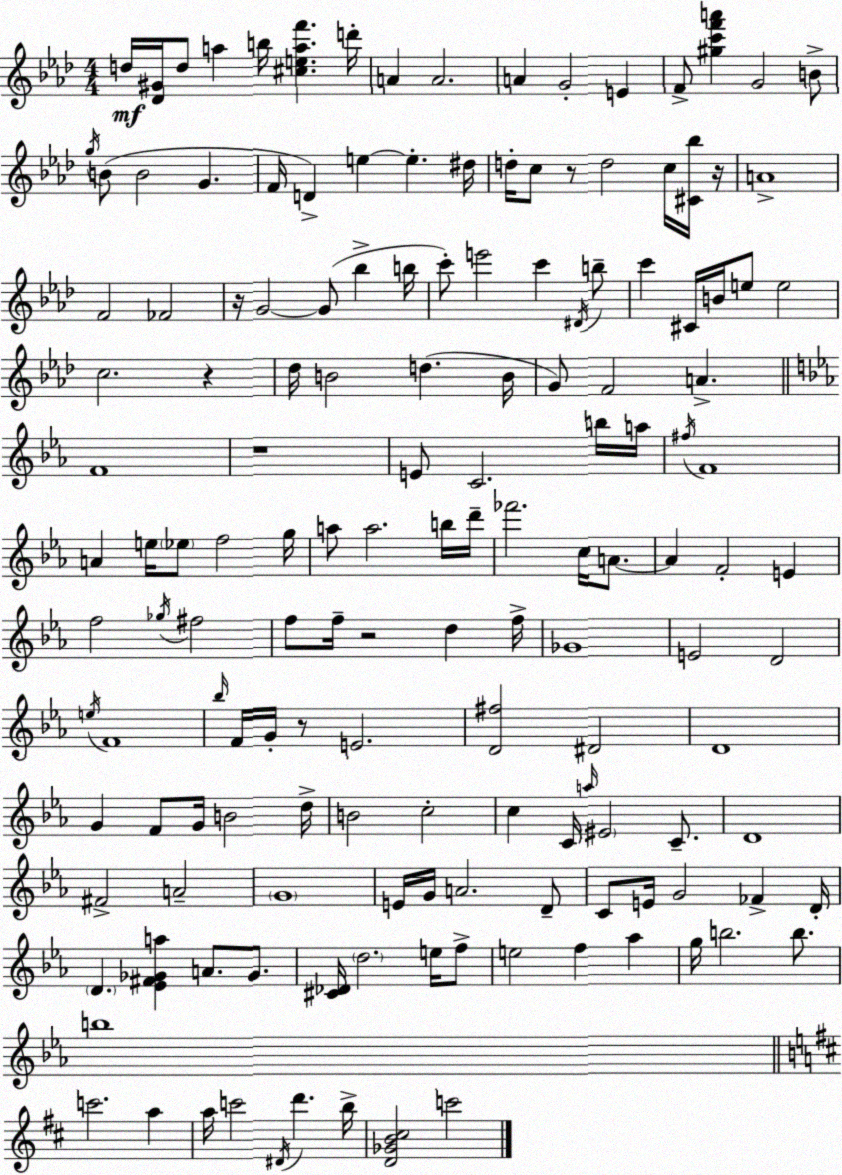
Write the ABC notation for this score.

X:1
T:
M:4/4
L:1/8
K:Ab
!mf!=d/2 [_D^G]/2 =d =a2 =b/2 [^c=e=af']3 .=d'/2 | =A2 =A6 | =A2 .G4 =E2 | !accent!F [^gc'f'=a']2 =G4 !accent!=B |
{/g/2} (=B =B4 G3 | F/2 !accent!=D2) =e2- .=e3 ^d/2 | .=d/2 c z =d4 c/2 [^Cb]/2 z/2 | !accent!=A8 |
F4 _F4 | z/2 G4- (G !accent!b2 =b/2 | .c') =e'4 c'2 {/^D/2} !tenuto!=b | c'2 ^C/2 =B/2 =e =e4 |
c6 z2 | d/2 =B4 (=d3 =B/2 | G) F4 !accent!=A3 ||
K:Cm
F8 | z8 | =E C6 =b/2 =a/2 | {/^f/2} =F8 |
=A2 =e/2 _e f4 g/2 | =a =a6 =b/2 !tenuto!d'/2 | _f'6 c/2 =A3/2- | =A2 .F4 =E2 |
f4 {/_g/2} ^f4 | f !tenuto!f/2 z4 d2 !accent!f/2 | _G8 | =E4 D4 |
{/=e/2} F8 | {b/2} F/2 .G/2 z =E6 | [D^f]4 ^D4 | D8 |
G2 F G/2 =B4 !accent!d/2 | =B4 .c4 | c2 C/2 {=a/2} ^E4 !tenuto!C3/2 | D8 |
!accent!^F4 !tenuto!=A4 | G8 | =E/2 G/2 =A6 !tenuto!D | C =E/2 G4 !accent!_F2 .D/2 |
D3 [E^F_G=a]2 =A3/2 _G3/2 | [^C_D]/2 =d6 =e/2 !accent!f | =e4 f2 a2 | g/2 =b6 =b3/2 |
=b8 ||
K:Bm
=c'6 a2 | a/2 =c'4 {/^D/2} =d'3 !accent!b/2 | [D_GBc]4 =c'4 |]